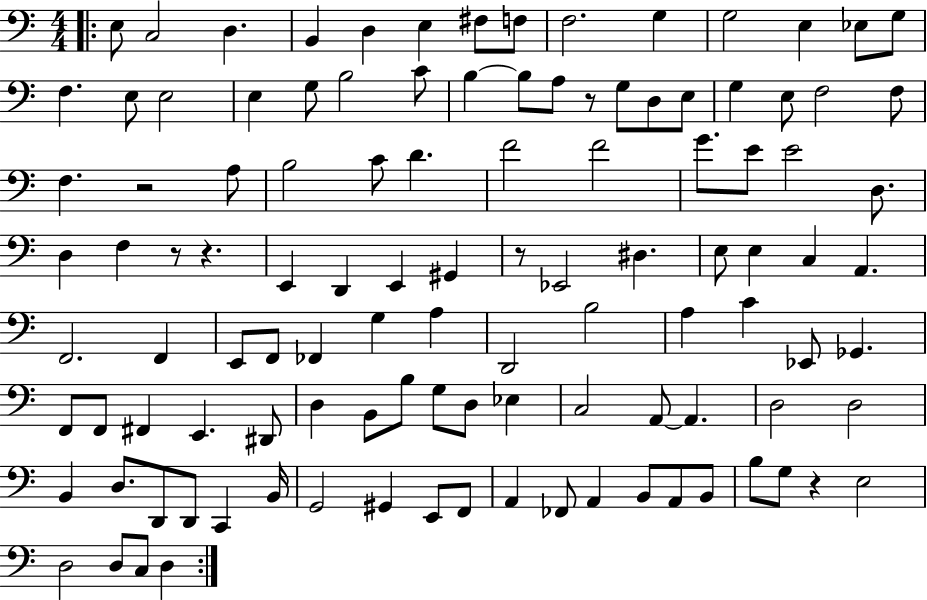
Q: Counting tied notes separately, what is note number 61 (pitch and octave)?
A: A3